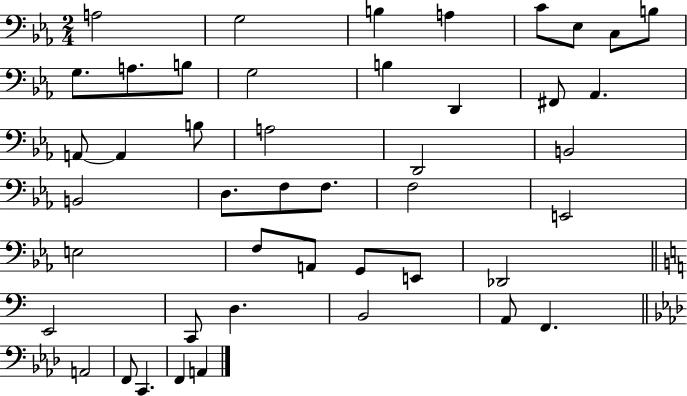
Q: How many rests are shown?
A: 0